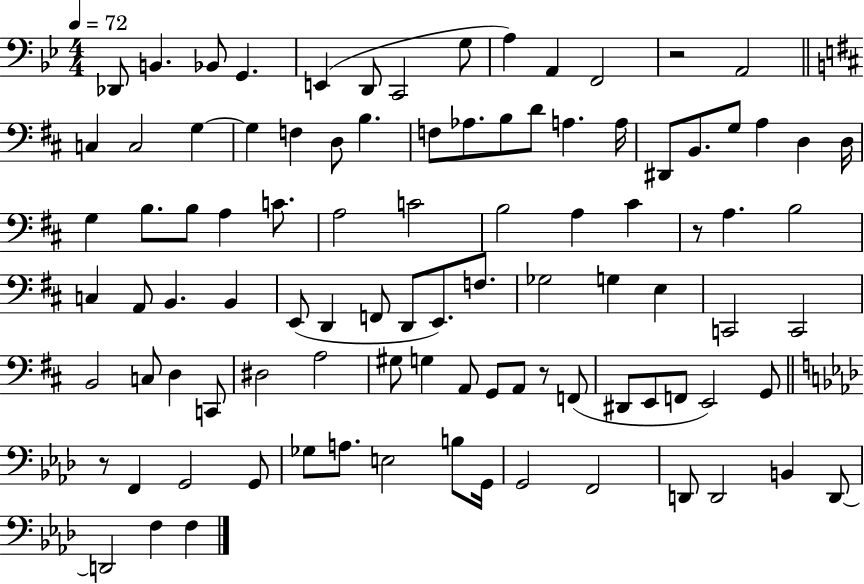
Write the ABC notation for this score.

X:1
T:
M:4/4
L:1/8
Q:1/4=72
K:Bb clef=bass
_D,, =B,,3 _B,, G,,3 | (=E,,2 D,, C,,4 G, | A,2) A,,2 F,,4 | z4 A,,4 ||
K:Bm clef=bass
=C,2 =C,4 G,2- | G,2 =F,2 D, B,3 | =F, _A,3/2 B, D =A,3 =A,/2 | ^D,, B,,3/2 G, A,2 =D,2 =D,/2 |
G,2 B,3/2 B, A,2 =C3/2 | A,4 =C4 | B,4 A,2 C2 | z A,3 B,4 |
=C,2 A,, B,,3 B,,2 | (E,, D,,2 =F,, D,, E,,3/2) =F,3/2 | _G,4 =G,2 E,2 | =C,,4 =C,,4 |
B,,4 =C, D,2 =C,, | ^D,4 A,4 | ^G, =G,2 A,, =G,, A,, z (=F,, | ^D,, E,, =F,, E,,4) G,, ||
K:Ab clef=bass
z F,,2 G,,4 G,, | _G, =A,3/2 =E,4 =B, =G,,/2 | G,,4 F,,4 | =D,, =D,,4 =B,,2 =D,,- |
=D,,4 F,2 F,2 |]